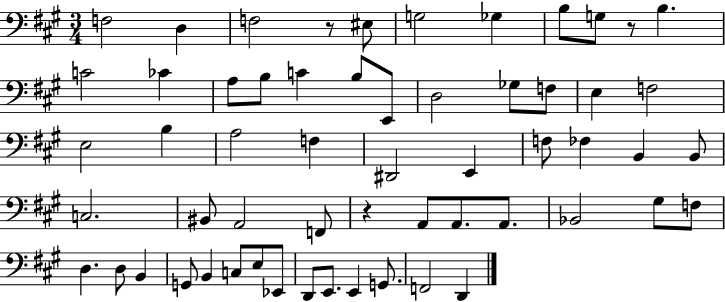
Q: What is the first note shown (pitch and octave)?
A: F3